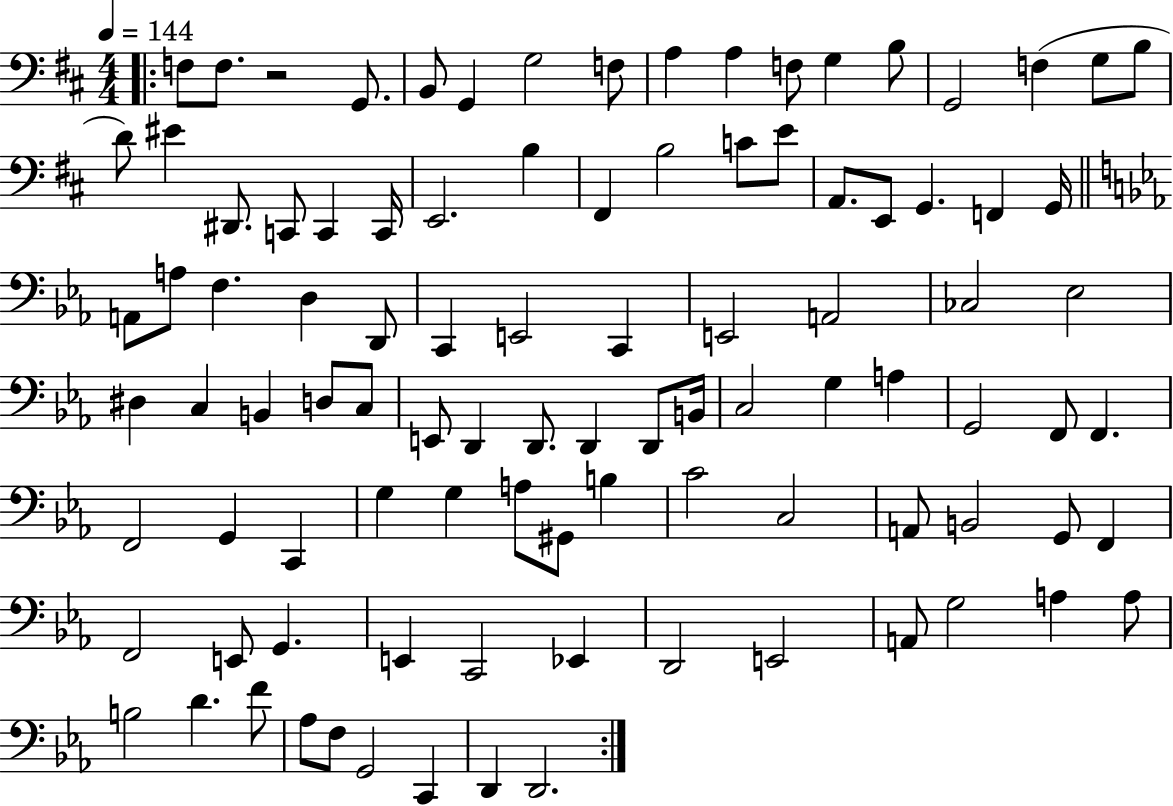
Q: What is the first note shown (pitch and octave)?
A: F3